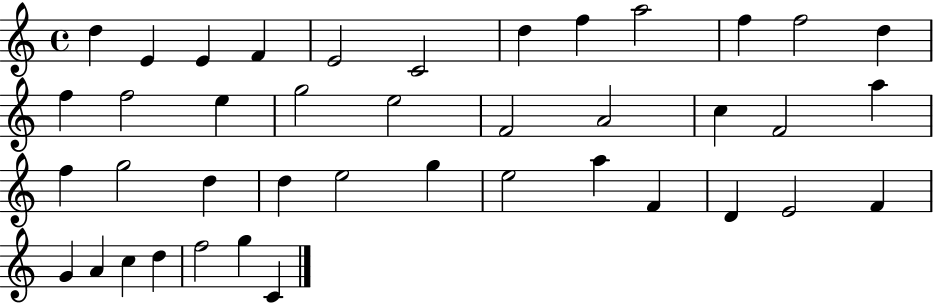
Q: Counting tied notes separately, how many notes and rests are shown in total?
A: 41